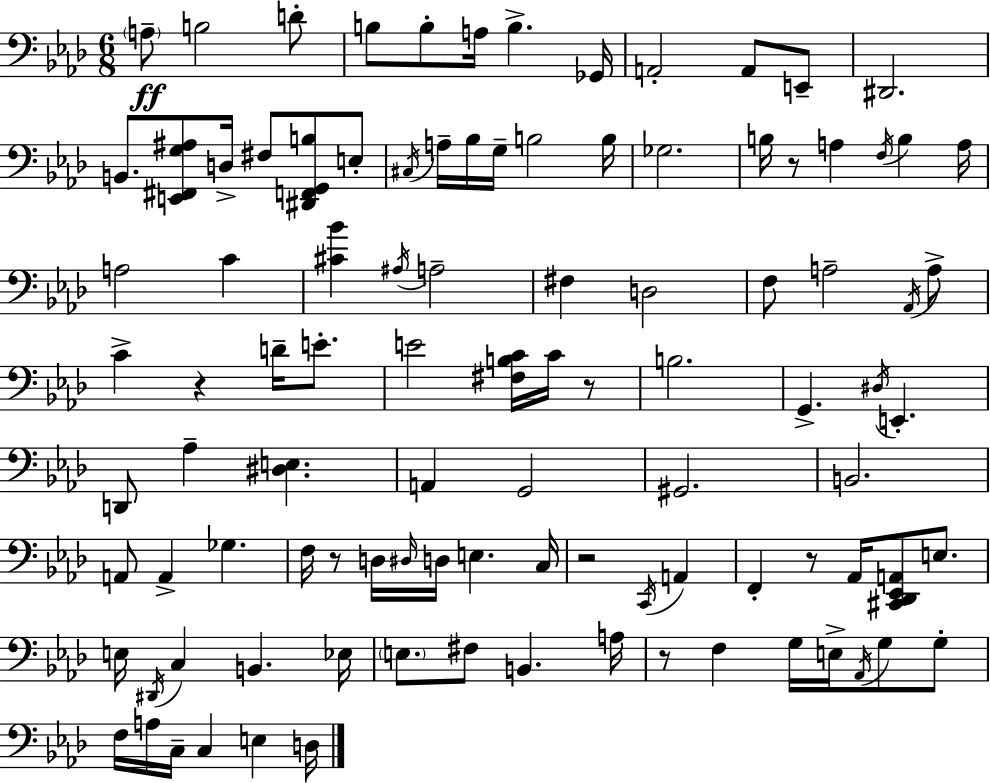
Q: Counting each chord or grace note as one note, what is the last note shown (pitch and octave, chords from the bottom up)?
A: D3